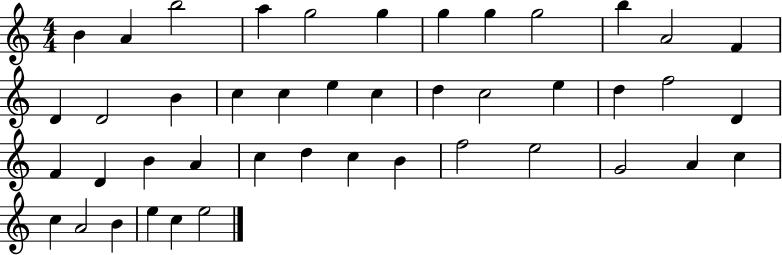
B4/q A4/q B5/h A5/q G5/h G5/q G5/q G5/q G5/h B5/q A4/h F4/q D4/q D4/h B4/q C5/q C5/q E5/q C5/q D5/q C5/h E5/q D5/q F5/h D4/q F4/q D4/q B4/q A4/q C5/q D5/q C5/q B4/q F5/h E5/h G4/h A4/q C5/q C5/q A4/h B4/q E5/q C5/q E5/h